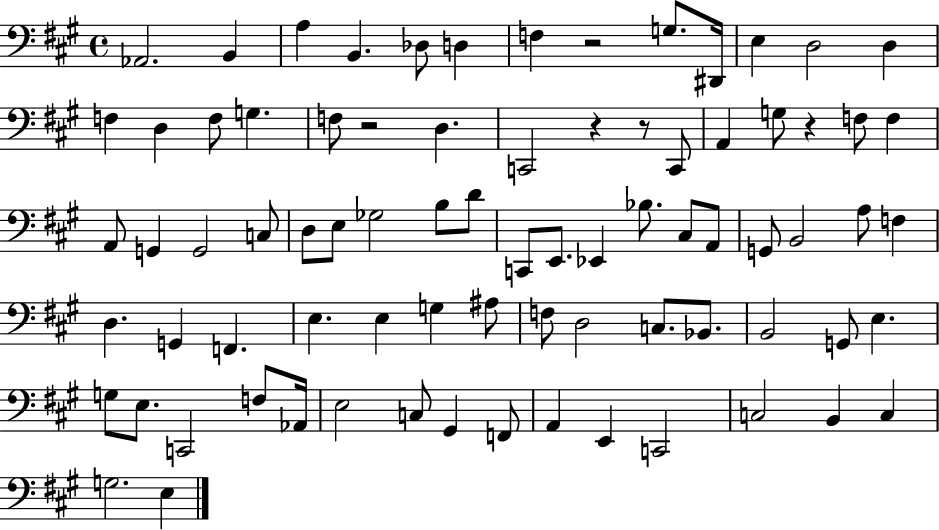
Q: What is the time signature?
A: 4/4